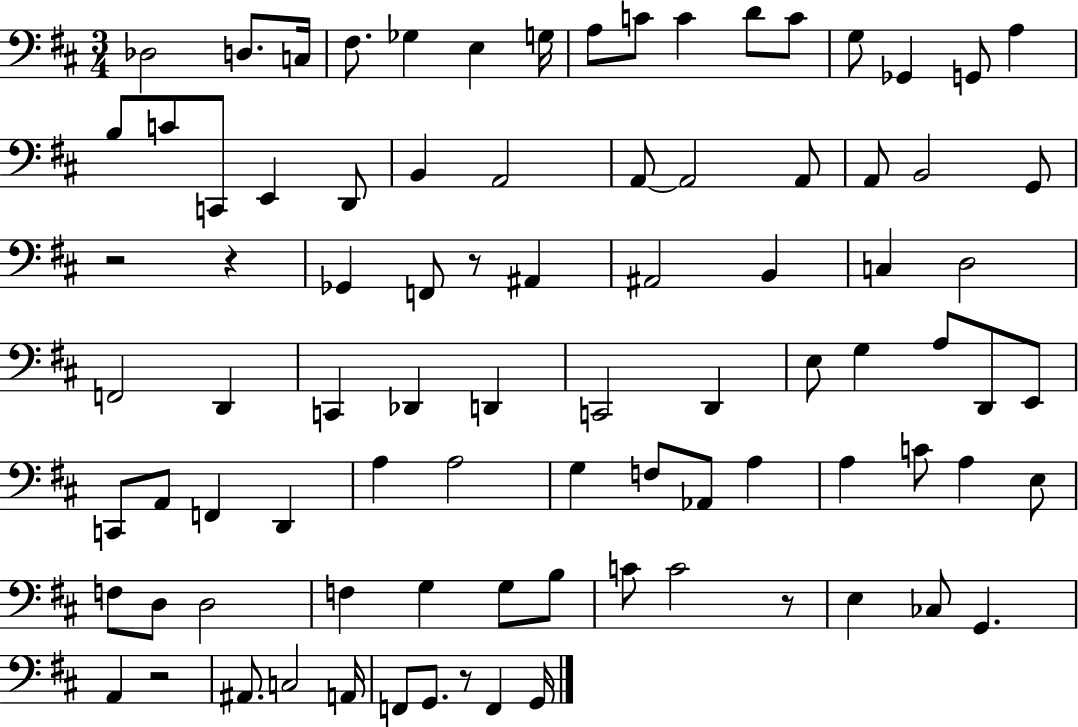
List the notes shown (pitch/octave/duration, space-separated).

Db3/h D3/e. C3/s F#3/e. Gb3/q E3/q G3/s A3/e C4/e C4/q D4/e C4/e G3/e Gb2/q G2/e A3/q B3/e C4/e C2/e E2/q D2/e B2/q A2/h A2/e A2/h A2/e A2/e B2/h G2/e R/h R/q Gb2/q F2/e R/e A#2/q A#2/h B2/q C3/q D3/h F2/h D2/q C2/q Db2/q D2/q C2/h D2/q E3/e G3/q A3/e D2/e E2/e C2/e A2/e F2/q D2/q A3/q A3/h G3/q F3/e Ab2/e A3/q A3/q C4/e A3/q E3/e F3/e D3/e D3/h F3/q G3/q G3/e B3/e C4/e C4/h R/e E3/q Cb3/e G2/q. A2/q R/h A#2/e. C3/h A2/s F2/e G2/e. R/e F2/q G2/s